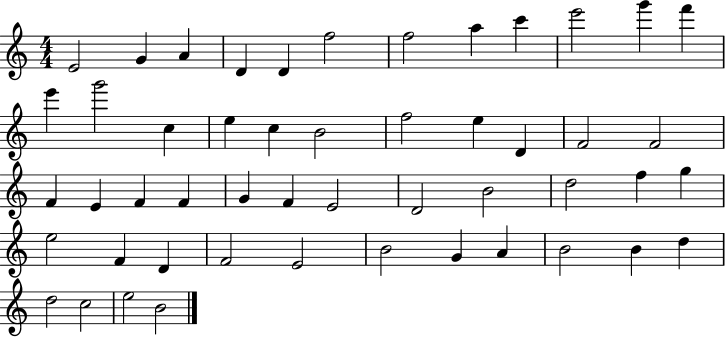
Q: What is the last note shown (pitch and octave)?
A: B4